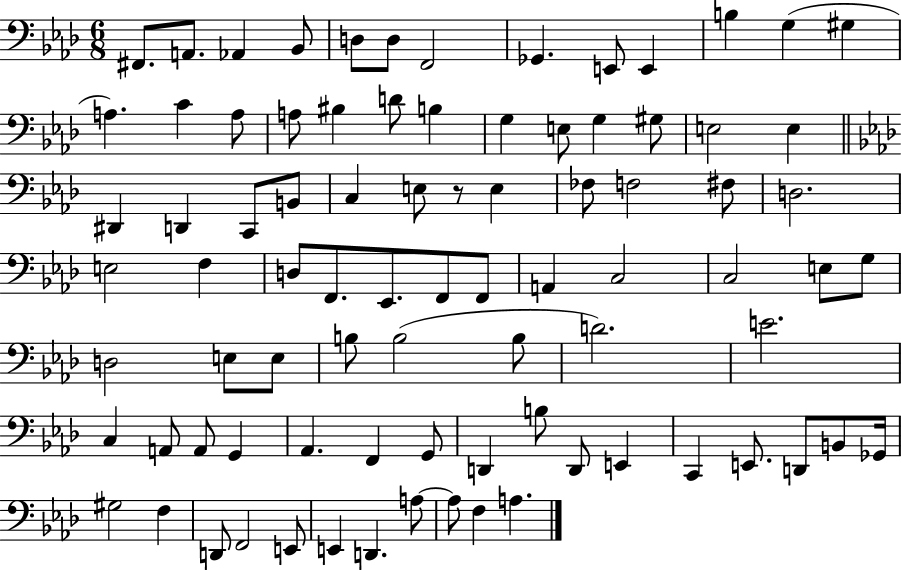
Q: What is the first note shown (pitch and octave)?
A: F#2